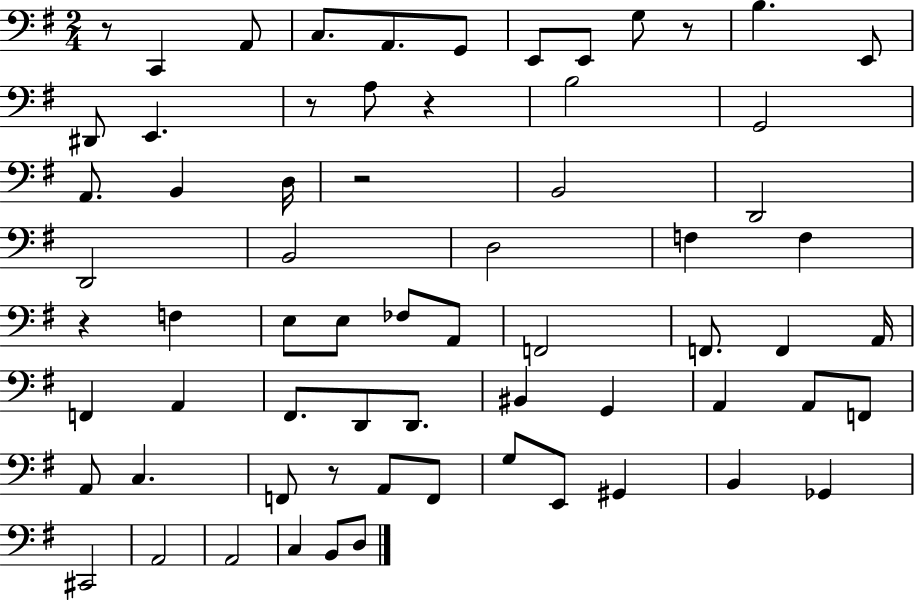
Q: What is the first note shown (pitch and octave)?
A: C2